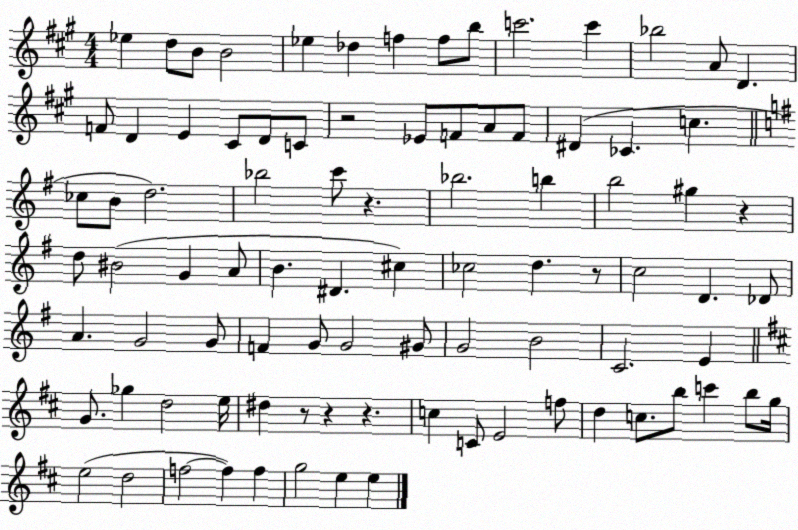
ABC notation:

X:1
T:
M:4/4
L:1/8
K:A
_e2 d B B4 | _e2 _d2 =f2 =f b | =c'6 =c'2 | _b4 A D3 |
=F D2 E2 C D =C | z4 _E =F A =F | (^D2 _C3 =c3 ||
K:Em
_c B d6) | _b4 c' z3 | _b6 =b2 | b4 ^g2 z2 |
d (^B4 G2 A | B3 ^D3 ^c2) | _c4 d3 z | c4 D3 _D |
A3 G4 G | =F2 G G4 ^G | G4 B4 | C6 E2 ||
K:D
G3/2 _g2 d4 e/2 | ^d2 z z2 z3 | =c2 =C E4 =f | d2 =c3/2 b =c'2 b g/2 |
(e4 d4 | =f4- =f2) =f2 | g4 e2 e2 |]